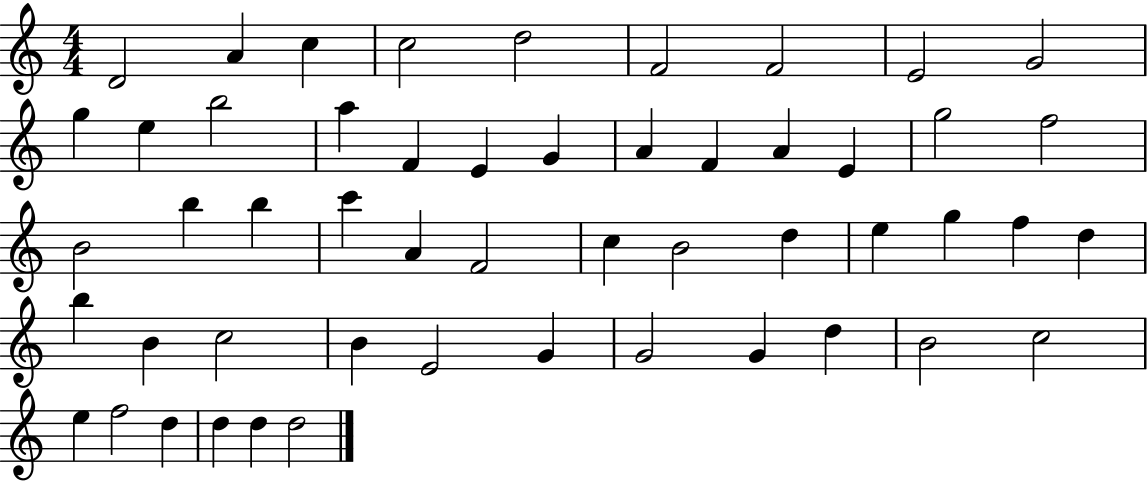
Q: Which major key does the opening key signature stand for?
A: C major